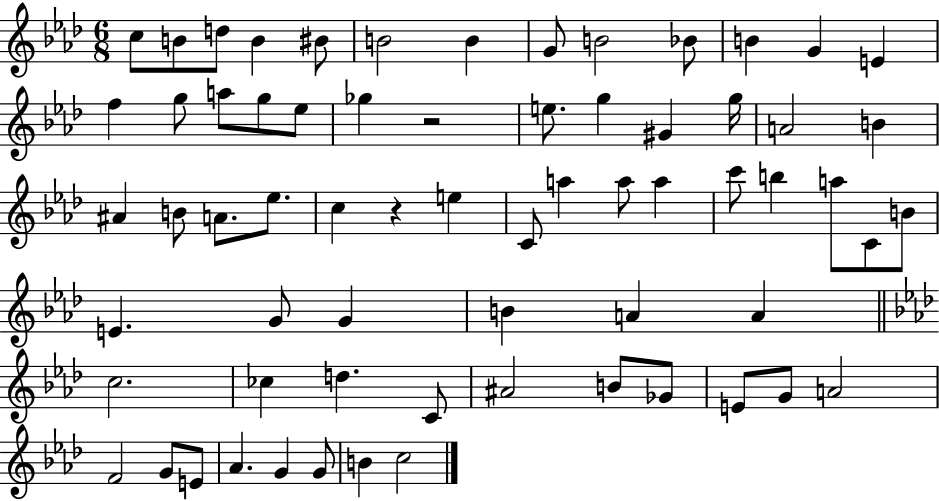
{
  \clef treble
  \numericTimeSignature
  \time 6/8
  \key aes \major
  c''8 b'8 d''8 b'4 bis'8 | b'2 b'4 | g'8 b'2 bes'8 | b'4 g'4 e'4 | \break f''4 g''8 a''8 g''8 ees''8 | ges''4 r2 | e''8. g''4 gis'4 g''16 | a'2 b'4 | \break ais'4 b'8 a'8. ees''8. | c''4 r4 e''4 | c'8 a''4 a''8 a''4 | c'''8 b''4 a''8 c'8 b'8 | \break e'4. g'8 g'4 | b'4 a'4 a'4 | \bar "||" \break \key f \minor c''2. | ces''4 d''4. c'8 | ais'2 b'8 ges'8 | e'8 g'8 a'2 | \break f'2 g'8 e'8 | aes'4. g'4 g'8 | b'4 c''2 | \bar "|."
}